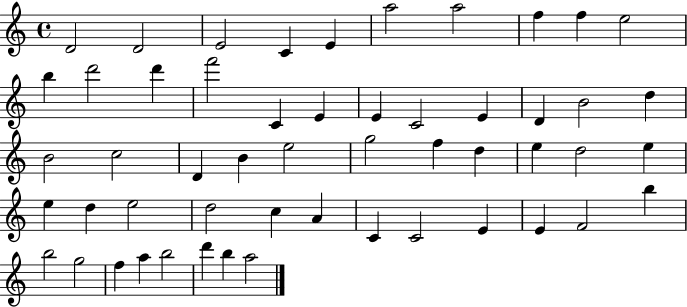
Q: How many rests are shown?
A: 0